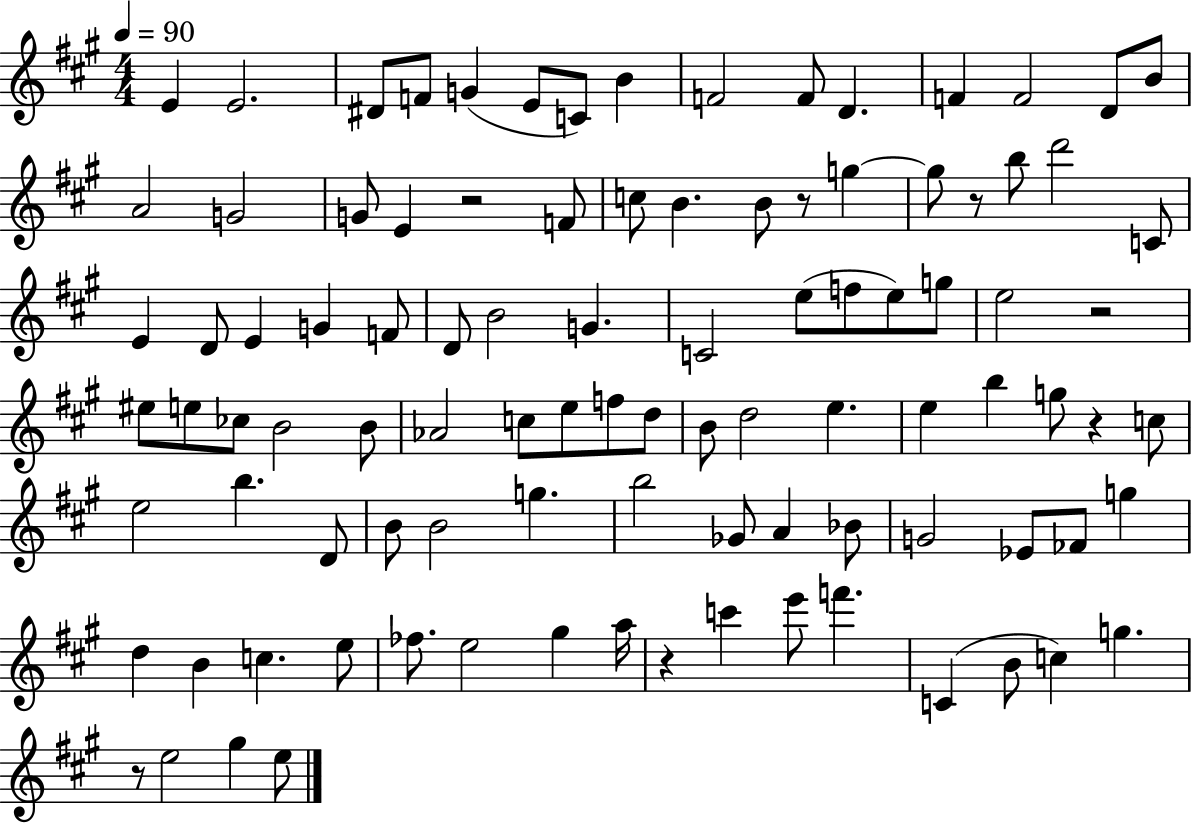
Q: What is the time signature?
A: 4/4